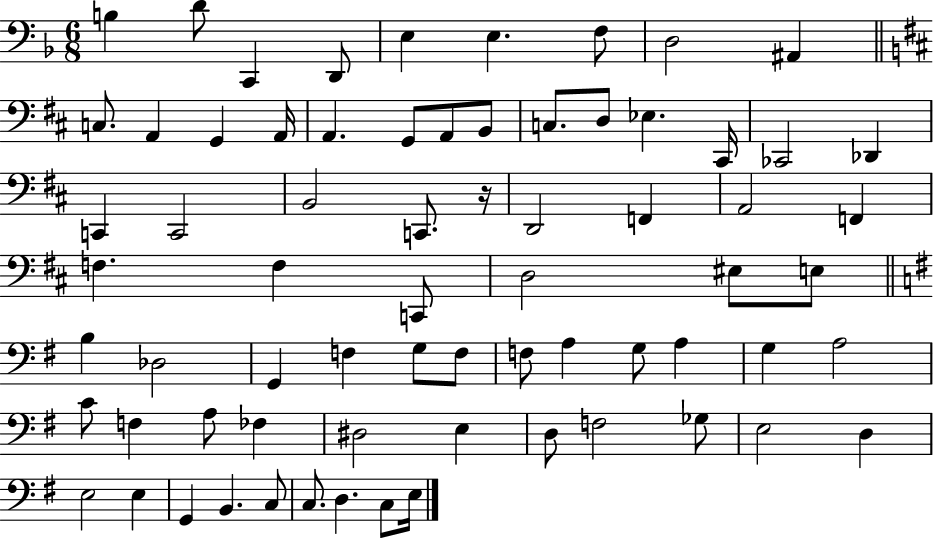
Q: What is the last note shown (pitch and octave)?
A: E3